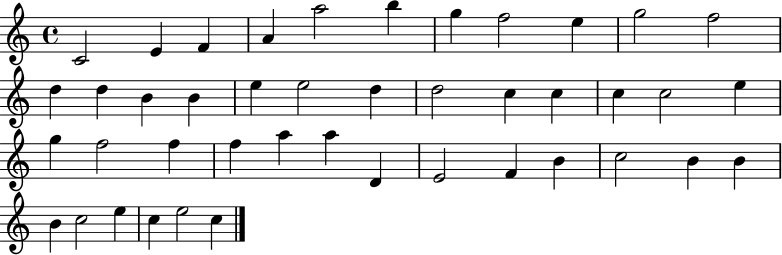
C4/h E4/q F4/q A4/q A5/h B5/q G5/q F5/h E5/q G5/h F5/h D5/q D5/q B4/q B4/q E5/q E5/h D5/q D5/h C5/q C5/q C5/q C5/h E5/q G5/q F5/h F5/q F5/q A5/q A5/q D4/q E4/h F4/q B4/q C5/h B4/q B4/q B4/q C5/h E5/q C5/q E5/h C5/q